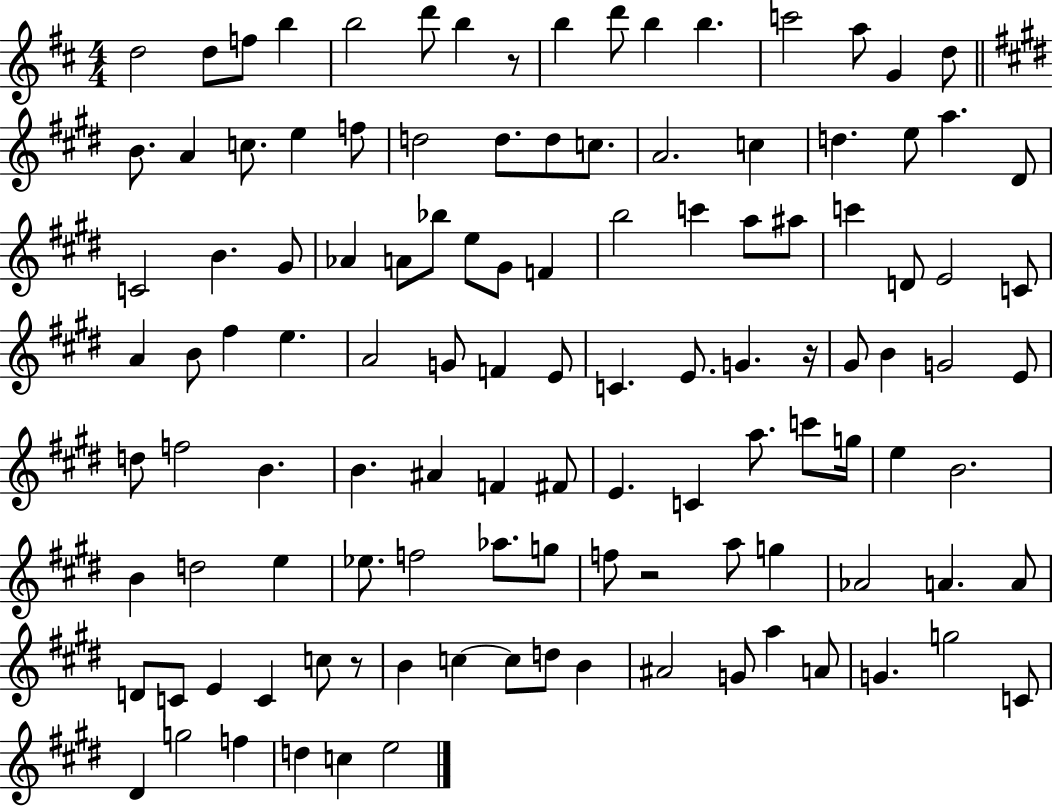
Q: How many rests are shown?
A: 4